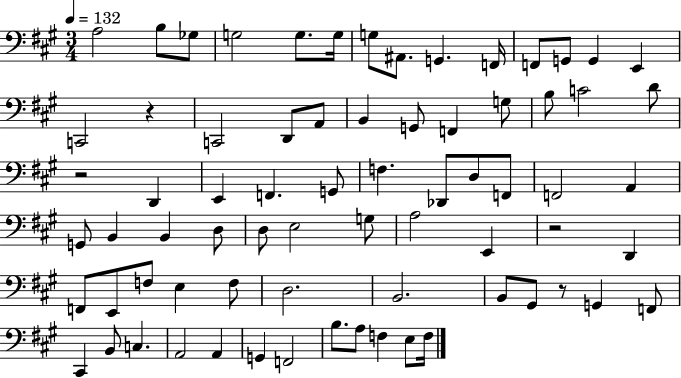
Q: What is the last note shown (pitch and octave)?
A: F3